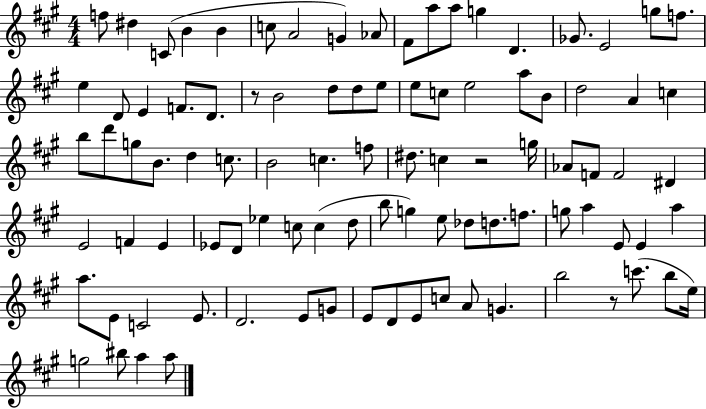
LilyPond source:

{
  \clef treble
  \numericTimeSignature
  \time 4/4
  \key a \major
  f''8 dis''4 c'8( b'4 b'4 | c''8 a'2 g'4) aes'8 | fis'8 a''8 a''8 g''4 d'4. | ges'8. e'2 g''8 f''8. | \break e''4 d'8 e'4 f'8. d'8. | r8 b'2 d''8 d''8 e''8 | e''8 c''8 e''2 a''8 b'8 | d''2 a'4 c''4 | \break b''8 d'''8 g''8 b'8. d''4 c''8. | b'2 c''4. f''8 | dis''8. c''4 r2 g''16 | aes'8 f'8 f'2 dis'4 | \break e'2 f'4 e'4 | ees'8 d'8 ees''4 c''8 c''4( d''8 | b''8 g''4) e''8 des''8 d''8. f''8. | g''8 a''4 e'8 e'4 a''4 | \break a''8. e'8 c'2 e'8. | d'2. e'8 g'8 | e'8 d'8 e'8 c''8 a'8 g'4. | b''2 r8 c'''8.( b''8 e''16) | \break g''2 bis''8 a''4 a''8 | \bar "|."
}